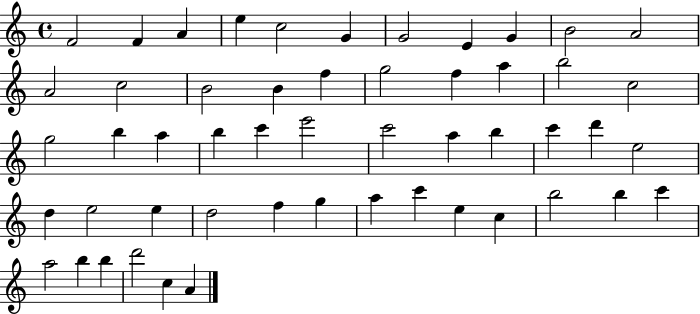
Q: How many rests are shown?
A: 0